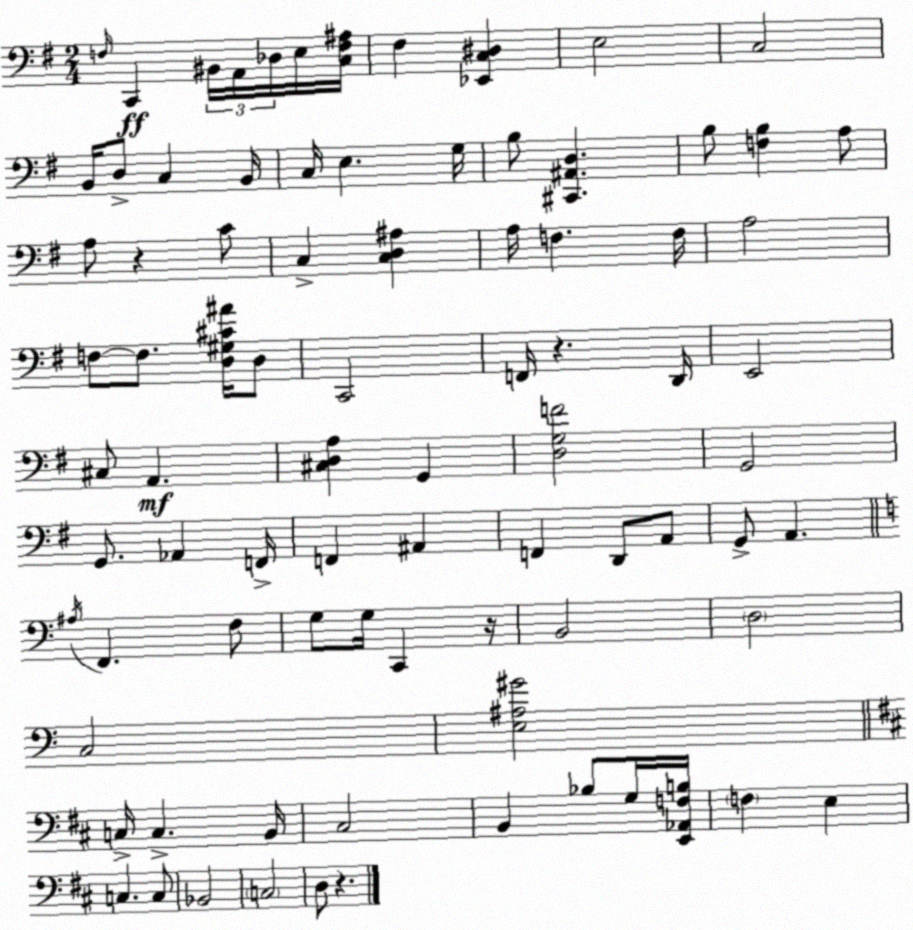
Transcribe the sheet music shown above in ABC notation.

X:1
T:
M:2/4
L:1/8
K:G clef=bass
{=F,/2} !ff!C,,2 (3^B,,/2 A,,/2 _D,/2 E,/2 [C,=F,^A,]/2 | F,2 [_E,,C,^D,]2 | E,4 | C,4 |
B,,/2 !accent!D, C,2 B,,/2 | C,/2 E,3 G,/2 | B, [^C,,^A,,D,]3 | B, [=F,B,]2 A, |
A, z2 C | !accent!C,2 [C,D,^A,]2 | A,/2 =F,3 =F,/2 | A,4 |
=F,- =F,3/2 [D,^G,^C^A]/2 D, | C,,4 | =F,,/2 z3 D,,/2 | E,,4 |
^C, !mf!A,,3 | [^C,D,A,]2 G,,2 | [D,G,=F]4 | G,,4 |
G,,3/2 _A,,2 !accent!=F,,/2 | =F,,2 ^A,,2 | =F,,2 D,, A,, | !accent!G,, A,,3 ||
K:C clef=bass
{/^A,/2} F,,3 F, | G, G,/2 C,,2 z/2 | B,,4 | D,4 |
C,4 | [E,^A,^G]4 ||
K:D clef=bass
!accent!=C,/2 !accent!=C,3 B,,/2 | C,4 | B,,2 _B, G,/2 [E,,_A,,=F,=B,]/2 | =F,2 E,2 |
=C,3 =C, | _B,,4 | =C,4 | D, z3 |]